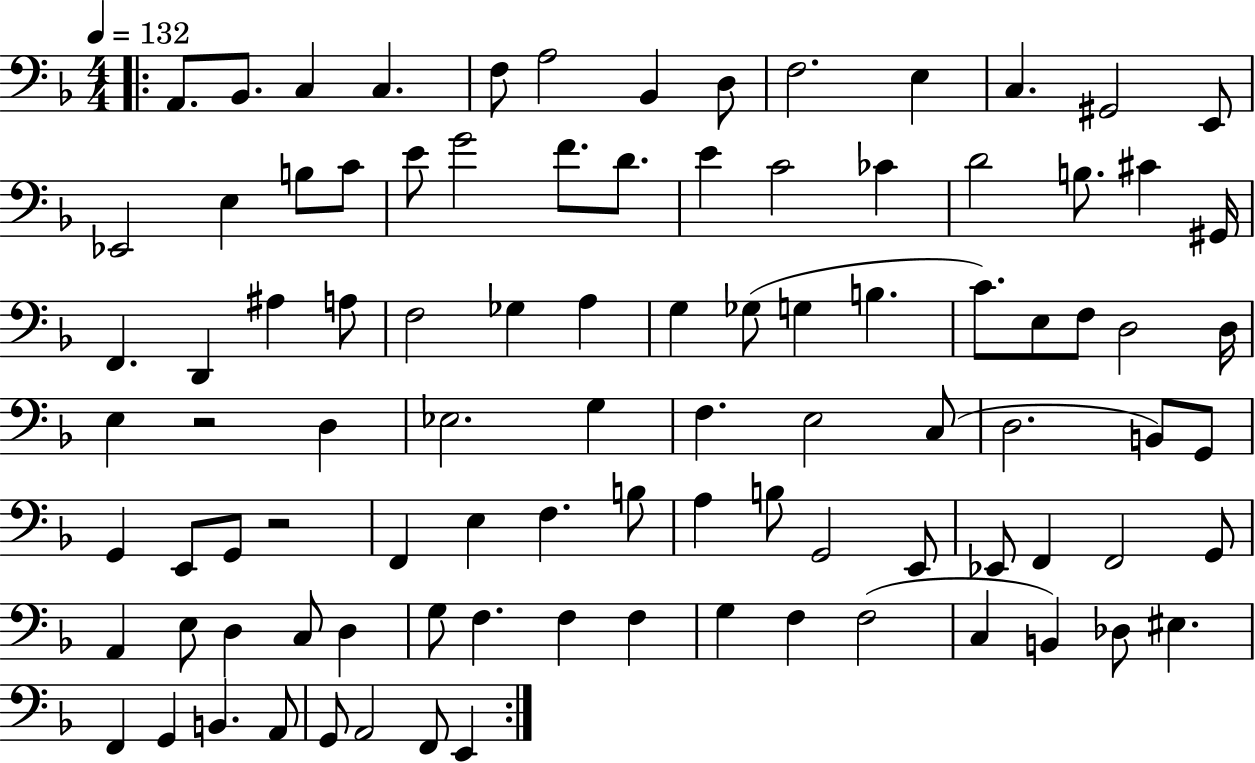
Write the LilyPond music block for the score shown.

{
  \clef bass
  \numericTimeSignature
  \time 4/4
  \key f \major
  \tempo 4 = 132
  \repeat volta 2 { \bar ".|:" a,8. bes,8. c4 c4. | f8 a2 bes,4 d8 | f2. e4 | c4. gis,2 e,8 | \break ees,2 e4 b8 c'8 | e'8 g'2 f'8. d'8. | e'4 c'2 ces'4 | d'2 b8. cis'4 gis,16 | \break f,4. d,4 ais4 a8 | f2 ges4 a4 | g4 ges8( g4 b4. | c'8.) e8 f8 d2 d16 | \break e4 r2 d4 | ees2. g4 | f4. e2 c8( | d2. b,8) g,8 | \break g,4 e,8 g,8 r2 | f,4 e4 f4. b8 | a4 b8 g,2 e,8 | ees,8 f,4 f,2 g,8 | \break a,4 e8 d4 c8 d4 | g8 f4. f4 f4 | g4 f4 f2( | c4 b,4) des8 eis4. | \break f,4 g,4 b,4. a,8 | g,8 a,2 f,8 e,4 | }
}